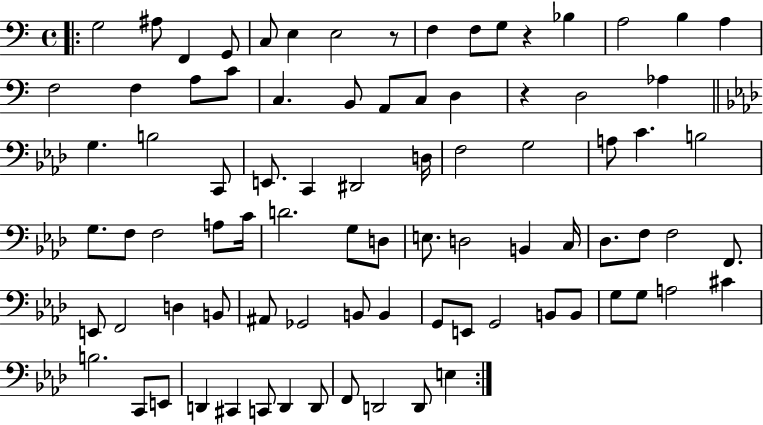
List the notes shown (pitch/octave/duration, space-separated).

G3/h A#3/e F2/q G2/e C3/e E3/q E3/h R/e F3/q F3/e G3/e R/q Bb3/q A3/h B3/q A3/q F3/h F3/q A3/e C4/e C3/q. B2/e A2/e C3/e D3/q R/q D3/h Ab3/q G3/q. B3/h C2/e E2/e. C2/q D#2/h D3/s F3/h G3/h A3/e C4/q. B3/h G3/e. F3/e F3/h A3/e C4/s D4/h. G3/e D3/e E3/e. D3/h B2/q C3/s Db3/e. F3/e F3/h F2/e. E2/e F2/h D3/q B2/e A#2/e Gb2/h B2/e B2/q G2/e E2/e G2/h B2/e B2/e G3/e G3/e A3/h C#4/q B3/h. C2/e E2/e D2/q C#2/q C2/e D2/q D2/e F2/e D2/h D2/e E3/q